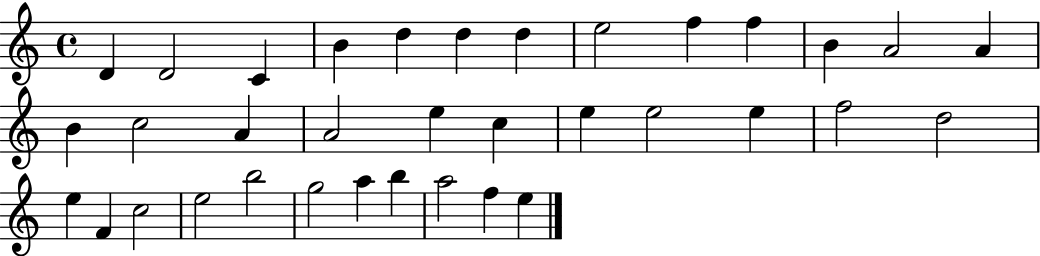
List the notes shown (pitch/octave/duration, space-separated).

D4/q D4/h C4/q B4/q D5/q D5/q D5/q E5/h F5/q F5/q B4/q A4/h A4/q B4/q C5/h A4/q A4/h E5/q C5/q E5/q E5/h E5/q F5/h D5/h E5/q F4/q C5/h E5/h B5/h G5/h A5/q B5/q A5/h F5/q E5/q